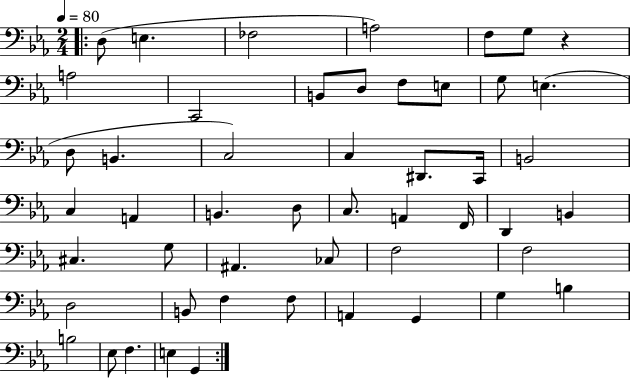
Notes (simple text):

D3/e E3/q. Fb3/h A3/h F3/e G3/e R/q A3/h C2/h B2/e D3/e F3/e E3/e G3/e E3/q. D3/e B2/q. C3/h C3/q D#2/e. C2/s B2/h C3/q A2/q B2/q. D3/e C3/e. A2/q F2/s D2/q B2/q C#3/q. G3/e A#2/q. Cb3/e F3/h F3/h D3/h B2/e F3/q F3/e A2/q G2/q G3/q B3/q B3/h Eb3/e F3/q. E3/q G2/q